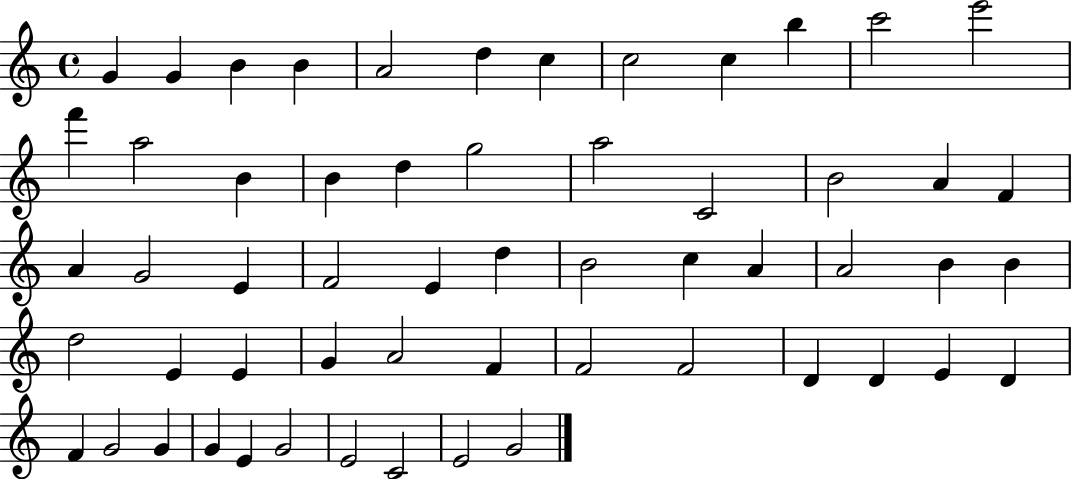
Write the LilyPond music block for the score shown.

{
  \clef treble
  \time 4/4
  \defaultTimeSignature
  \key c \major
  g'4 g'4 b'4 b'4 | a'2 d''4 c''4 | c''2 c''4 b''4 | c'''2 e'''2 | \break f'''4 a''2 b'4 | b'4 d''4 g''2 | a''2 c'2 | b'2 a'4 f'4 | \break a'4 g'2 e'4 | f'2 e'4 d''4 | b'2 c''4 a'4 | a'2 b'4 b'4 | \break d''2 e'4 e'4 | g'4 a'2 f'4 | f'2 f'2 | d'4 d'4 e'4 d'4 | \break f'4 g'2 g'4 | g'4 e'4 g'2 | e'2 c'2 | e'2 g'2 | \break \bar "|."
}